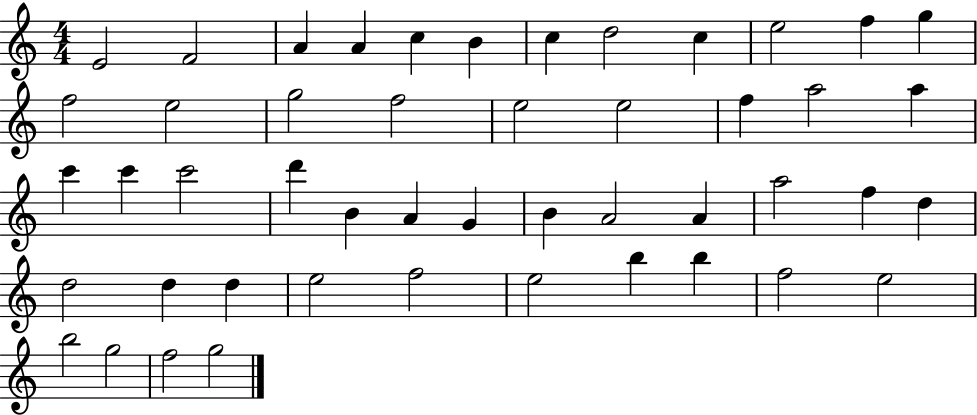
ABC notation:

X:1
T:
M:4/4
L:1/8
K:C
E4 F4 | A2 A2 c2 B2 | c2 d4 c2 | e4 f2 g2 |
f4 e4 | g4 f4 | e4 e4 | f2 a4 a2 |
c'2 c'2 c'4 | d'2 B2 A2 G2 | B2 A4 A2 | a4 f2 d2 |
d4 d2 d2 | e4 f4 | e4 b2 b2 | f4 e4 |
b4 g4 | f4 g4 |]